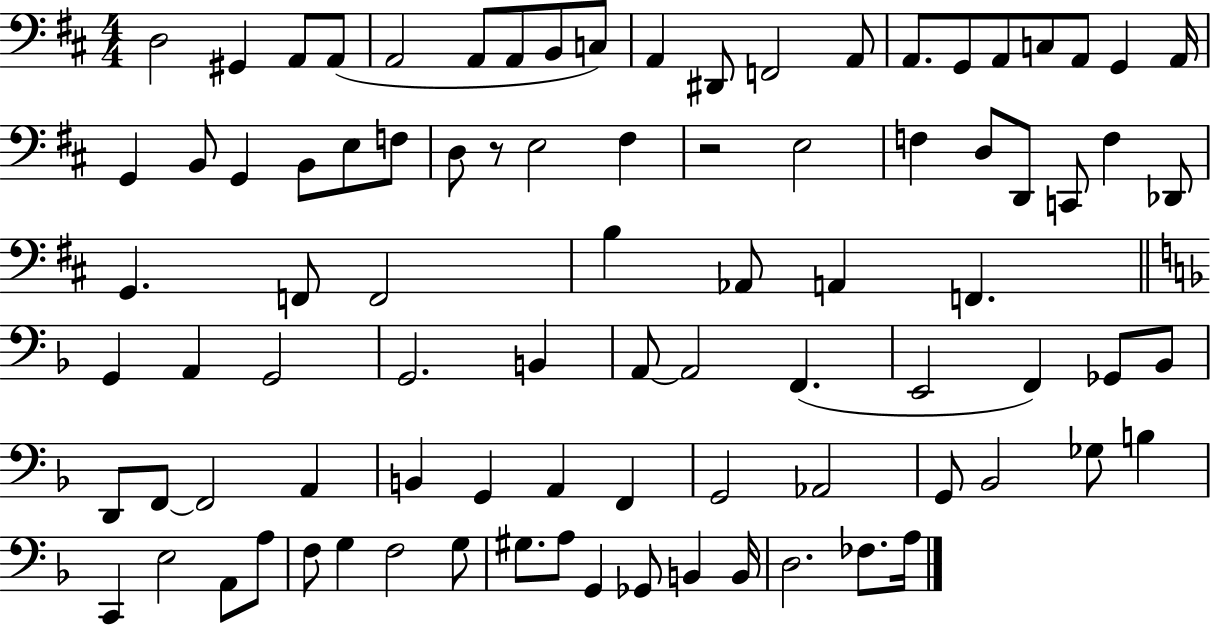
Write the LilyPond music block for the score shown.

{
  \clef bass
  \numericTimeSignature
  \time 4/4
  \key d \major
  d2 gis,4 a,8 a,8( | a,2 a,8 a,8 b,8 c8) | a,4 dis,8 f,2 a,8 | a,8. g,8 a,8 c8 a,8 g,4 a,16 | \break g,4 b,8 g,4 b,8 e8 f8 | d8 r8 e2 fis4 | r2 e2 | f4 d8 d,8 c,8 f4 des,8 | \break g,4. f,8 f,2 | b4 aes,8 a,4 f,4. | \bar "||" \break \key f \major g,4 a,4 g,2 | g,2. b,4 | a,8~ a,2 f,4.( | e,2 f,4) ges,8 bes,8 | \break d,8 f,8~ f,2 a,4 | b,4 g,4 a,4 f,4 | g,2 aes,2 | g,8 bes,2 ges8 b4 | \break c,4 e2 a,8 a8 | f8 g4 f2 g8 | gis8. a8 g,4 ges,8 b,4 b,16 | d2. fes8. a16 | \break \bar "|."
}